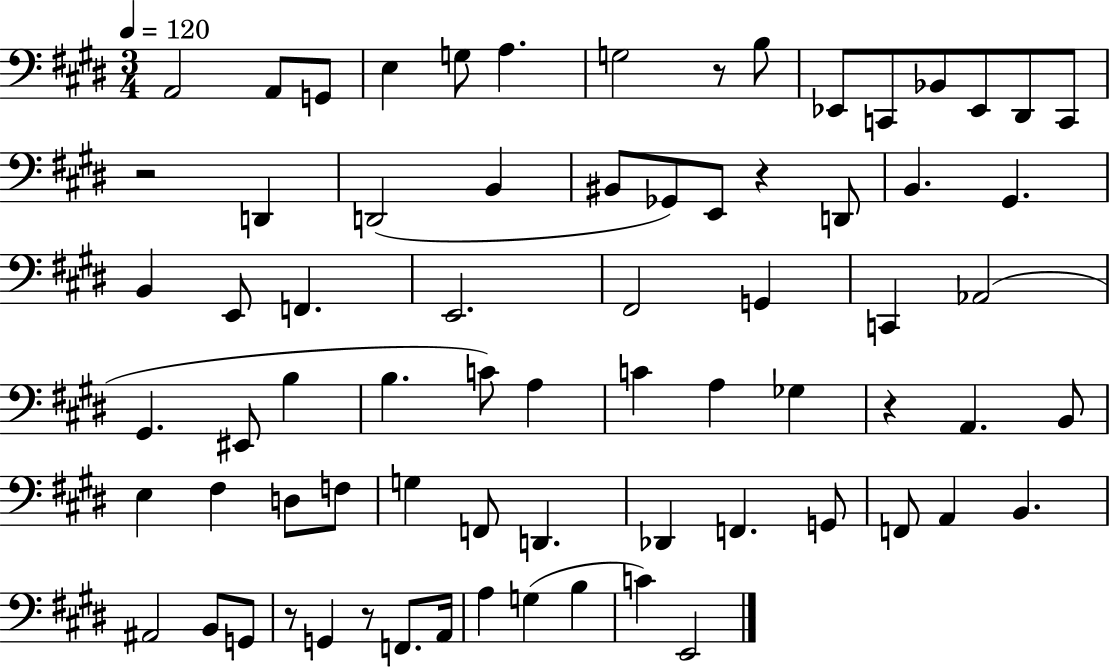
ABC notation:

X:1
T:
M:3/4
L:1/8
Q:1/4=120
K:E clef=bass
A,,4 A,, =G,, | E,2 =G, A,3 | =G,4 z B, | _E,, =C,, _B,, _E,, D,, =C,, |
z4 =D,,2 | (=D,,4 B,,2 | ^B,, _G,,) E,, z2 =D,, | B,,3 G,,3 |
B,,2 E,, =F,,3 | E,,6 | F,,4 =G,,2 | =C,,2 (_A,,4 |
G,,3 ^E,, B,2 | B,3 =C) A,2 | =C2 A,2 _G,2 | z2 A,,3 B,, |
E,2 F,2 =D, =F, | =G,2 =F,, =D,,3 | _D,,2 =F,,3 =G,, | =F,, A,,2 B,,3 |
^A,,4 B,, =G,, | z =G,,2 z =F,,3/2 A,,/2 | A,2 (=G,2 B,2 | =C2) E,,4 |]